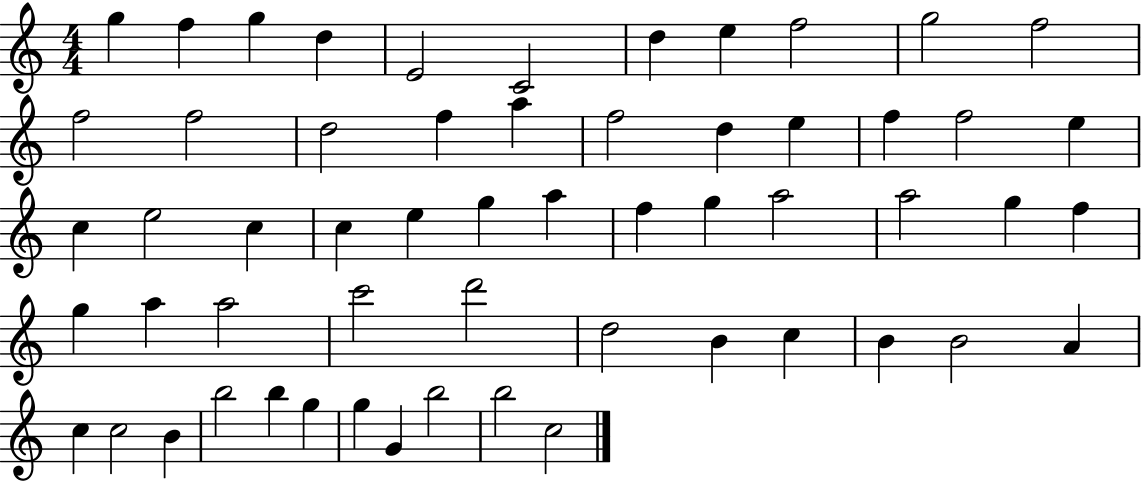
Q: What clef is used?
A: treble